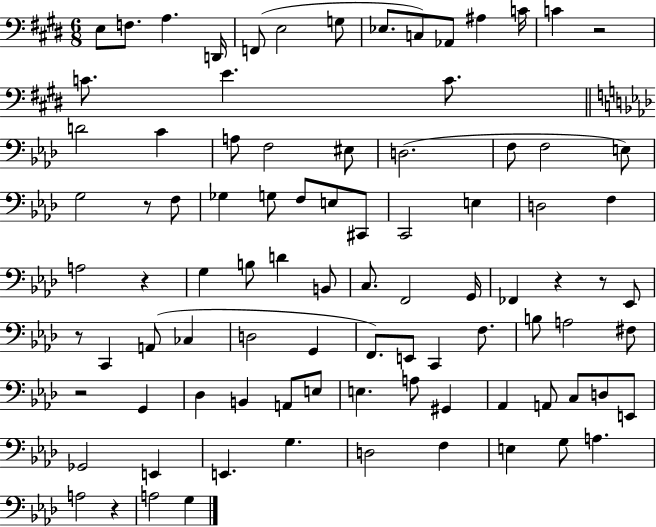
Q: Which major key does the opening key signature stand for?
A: E major